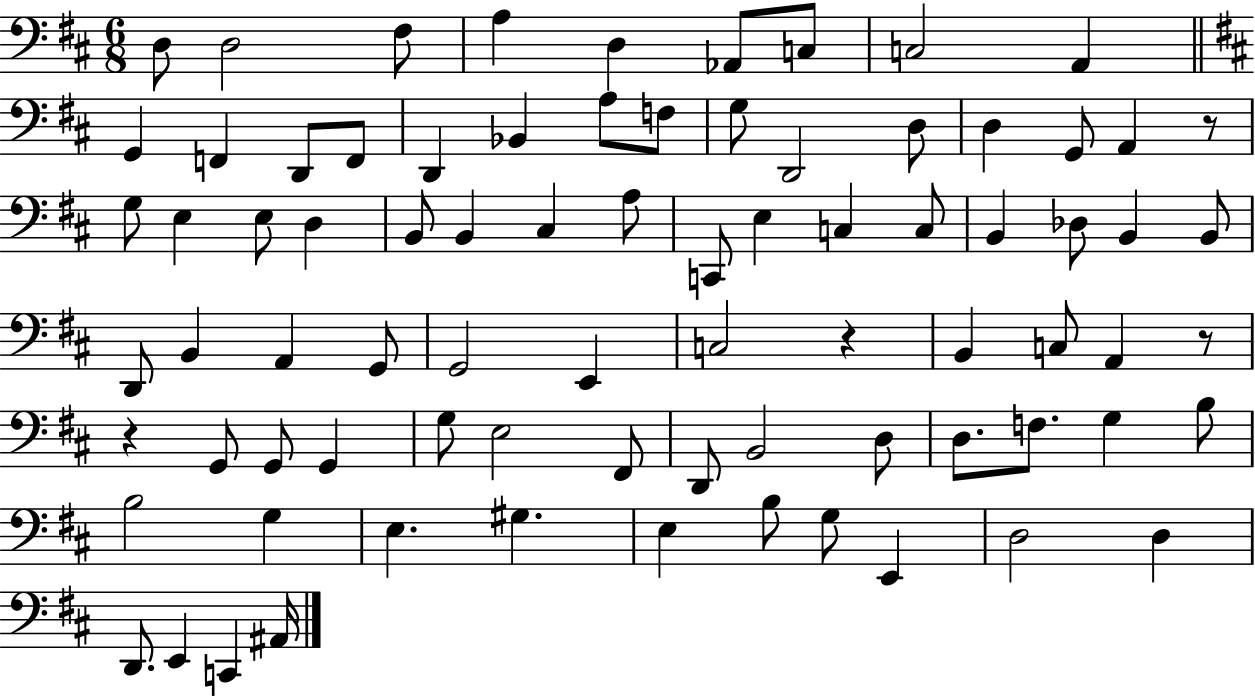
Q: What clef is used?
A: bass